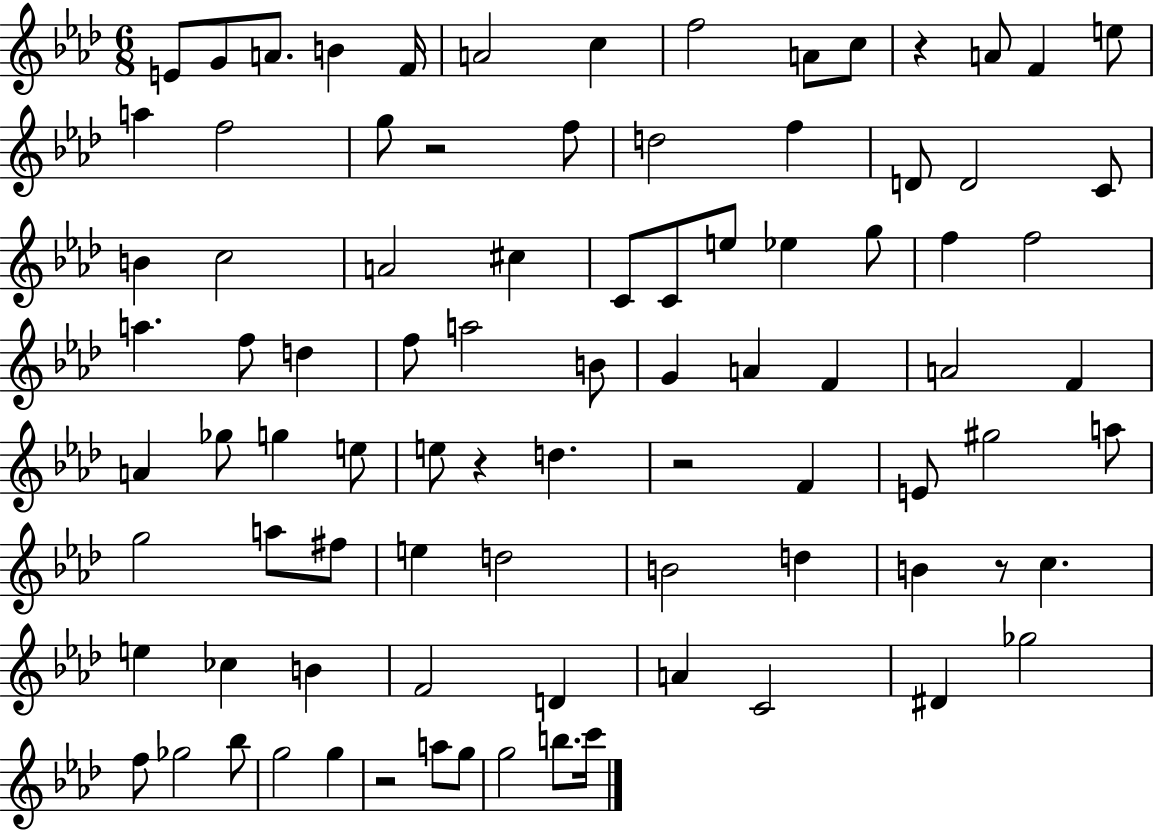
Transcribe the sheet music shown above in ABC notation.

X:1
T:
M:6/8
L:1/8
K:Ab
=E G =A3/2 =B2 F/2 | =A4 c2 | f4 =A c | z2 =A F2 =e |
=a2 f4 | g z4 f | =d4 f2 | =D =D4 C |
=B2 c4 | =A4 ^c2 | C C =e _e2 g | f2 f4 |
=a3 f =d2 | f =a4 =B | G2 =A2 F2 | =A4 F2 |
=A2 _g =g2 =e | =e z2 =d3 | z4 F2 | =E ^g4 =a |
g4 =a ^f | =e2 =d4 | =B4 =d2 | =B2 z c3 |
=e2 _c2 =B2 | F4 =D2 | =A2 C4 | ^D2 _g4 |
f _g4 b | g4 g2 | z4 =a g | g4 =b3/2 c'/2 |]